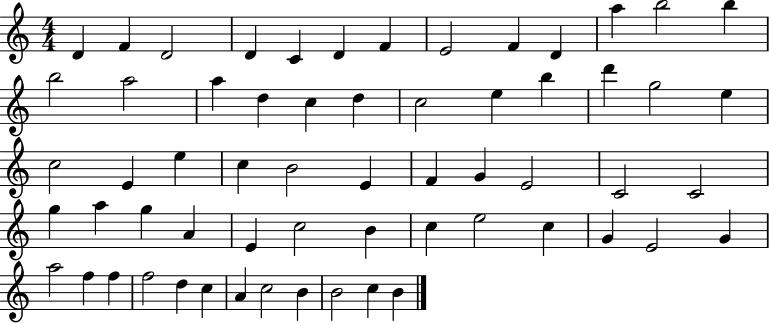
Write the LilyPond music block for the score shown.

{
  \clef treble
  \numericTimeSignature
  \time 4/4
  \key c \major
  d'4 f'4 d'2 | d'4 c'4 d'4 f'4 | e'2 f'4 d'4 | a''4 b''2 b''4 | \break b''2 a''2 | a''4 d''4 c''4 d''4 | c''2 e''4 b''4 | d'''4 g''2 e''4 | \break c''2 e'4 e''4 | c''4 b'2 e'4 | f'4 g'4 e'2 | c'2 c'2 | \break g''4 a''4 g''4 a'4 | e'4 c''2 b'4 | c''4 e''2 c''4 | g'4 e'2 g'4 | \break a''2 f''4 f''4 | f''2 d''4 c''4 | a'4 c''2 b'4 | b'2 c''4 b'4 | \break \bar "|."
}